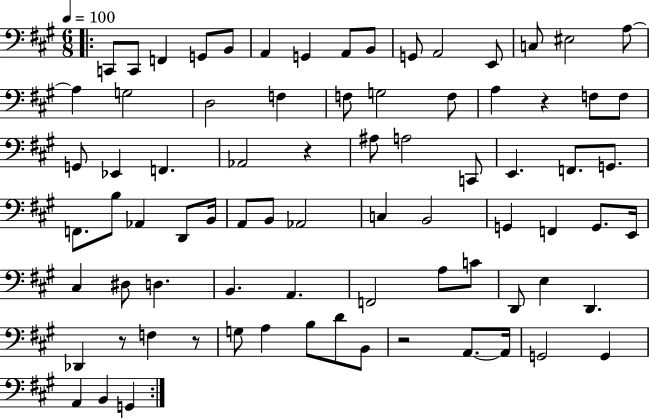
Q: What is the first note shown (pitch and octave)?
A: C2